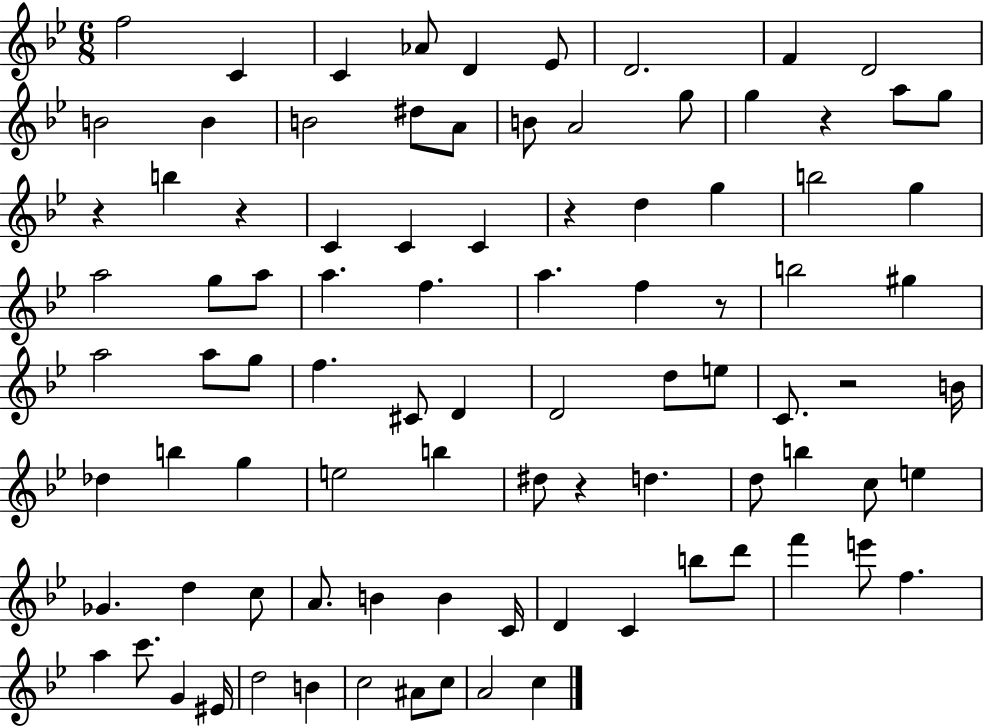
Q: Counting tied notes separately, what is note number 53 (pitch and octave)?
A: B5